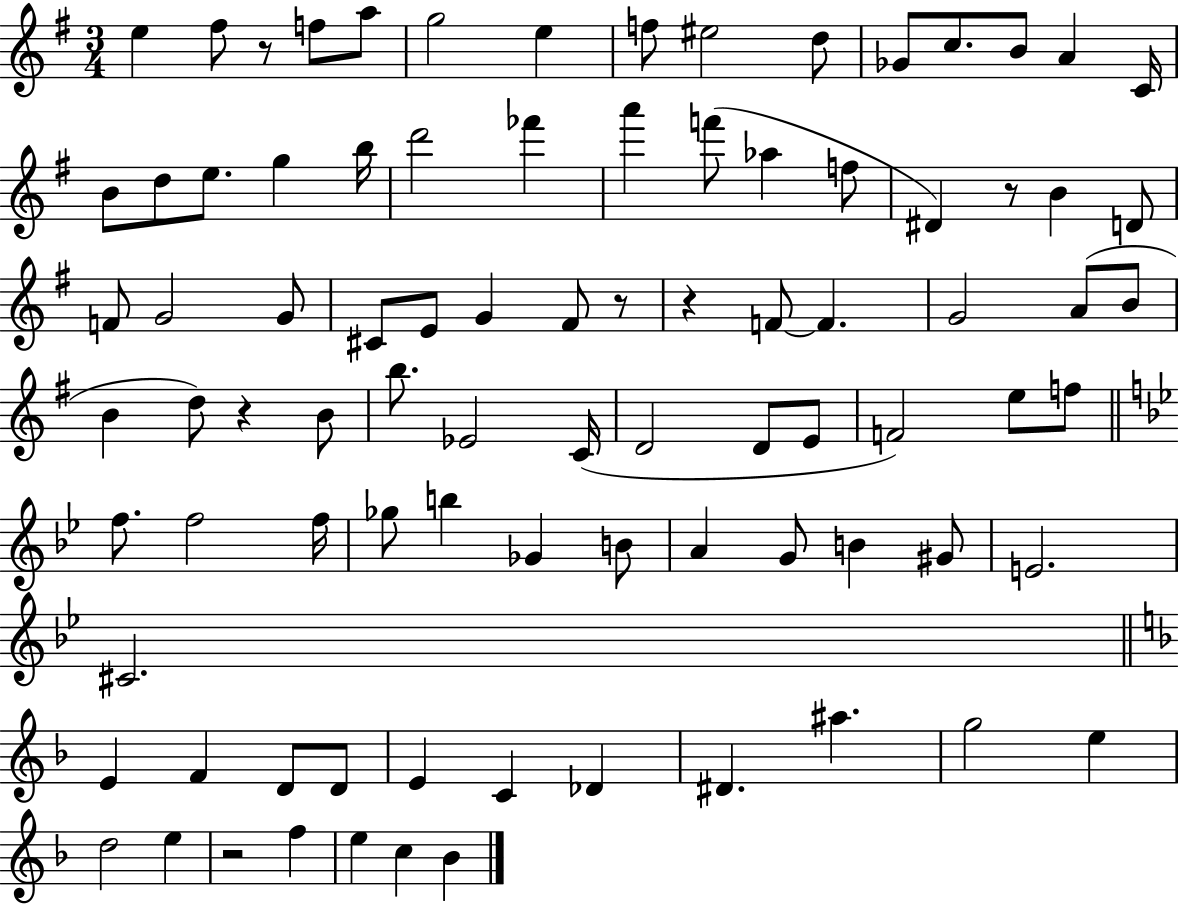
E5/q F#5/e R/e F5/e A5/e G5/h E5/q F5/e E#5/h D5/e Gb4/e C5/e. B4/e A4/q C4/s B4/e D5/e E5/e. G5/q B5/s D6/h Fb6/q A6/q F6/e Ab5/q F5/e D#4/q R/e B4/q D4/e F4/e G4/h G4/e C#4/e E4/e G4/q F#4/e R/e R/q F4/e F4/q. G4/h A4/e B4/e B4/q D5/e R/q B4/e B5/e. Eb4/h C4/s D4/h D4/e E4/e F4/h E5/e F5/e F5/e. F5/h F5/s Gb5/e B5/q Gb4/q B4/e A4/q G4/e B4/q G#4/e E4/h. C#4/h. E4/q F4/q D4/e D4/e E4/q C4/q Db4/q D#4/q. A#5/q. G5/h E5/q D5/h E5/q R/h F5/q E5/q C5/q Bb4/q